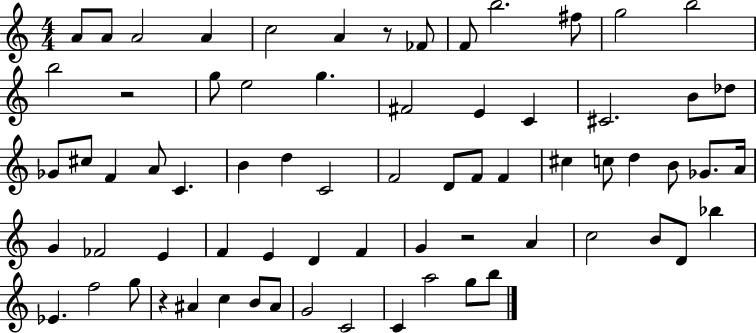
A4/e A4/e A4/h A4/q C5/h A4/q R/e Fb4/e F4/e B5/h. F#5/e G5/h B5/h B5/h R/h G5/e E5/h G5/q. F#4/h E4/q C4/q C#4/h. B4/e Db5/e Gb4/e C#5/e F4/q A4/e C4/q. B4/q D5/q C4/h F4/h D4/e F4/e F4/q C#5/q C5/e D5/q B4/e Gb4/e. A4/s G4/q Fb4/h E4/q F4/q E4/q D4/q F4/q G4/q R/h A4/q C5/h B4/e D4/e Bb5/q Eb4/q. F5/h G5/e R/q A#4/q C5/q B4/e A#4/e G4/h C4/h C4/q A5/h G5/e B5/e